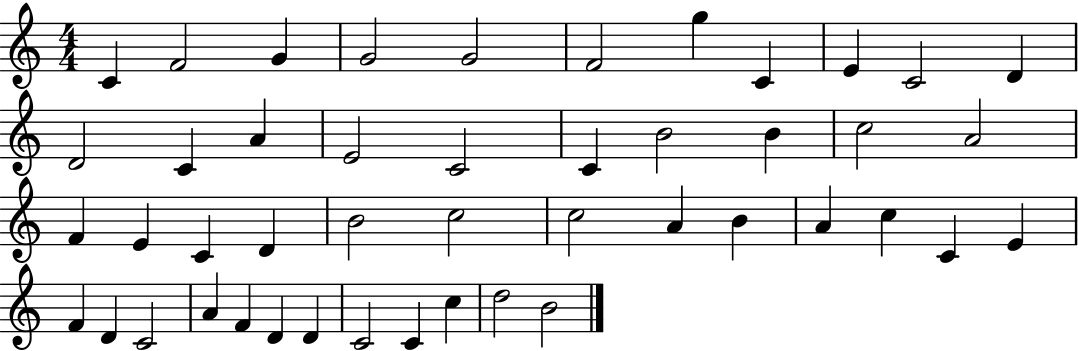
X:1
T:
M:4/4
L:1/8
K:C
C2 F4 G2 | G4 G4 | F4 g2 C2 | E2 C4 D2 |
D4 C2 A2 | E4 C4 | C2 B4 B2 | c4 A4 |
F2 E2 C2 D2 | B4 c4 | c4 A2 B2 | A2 c2 C2 E2 |
F2 D2 C4 | A2 F2 D2 D2 | C4 C2 c2 | d4 B4 |]